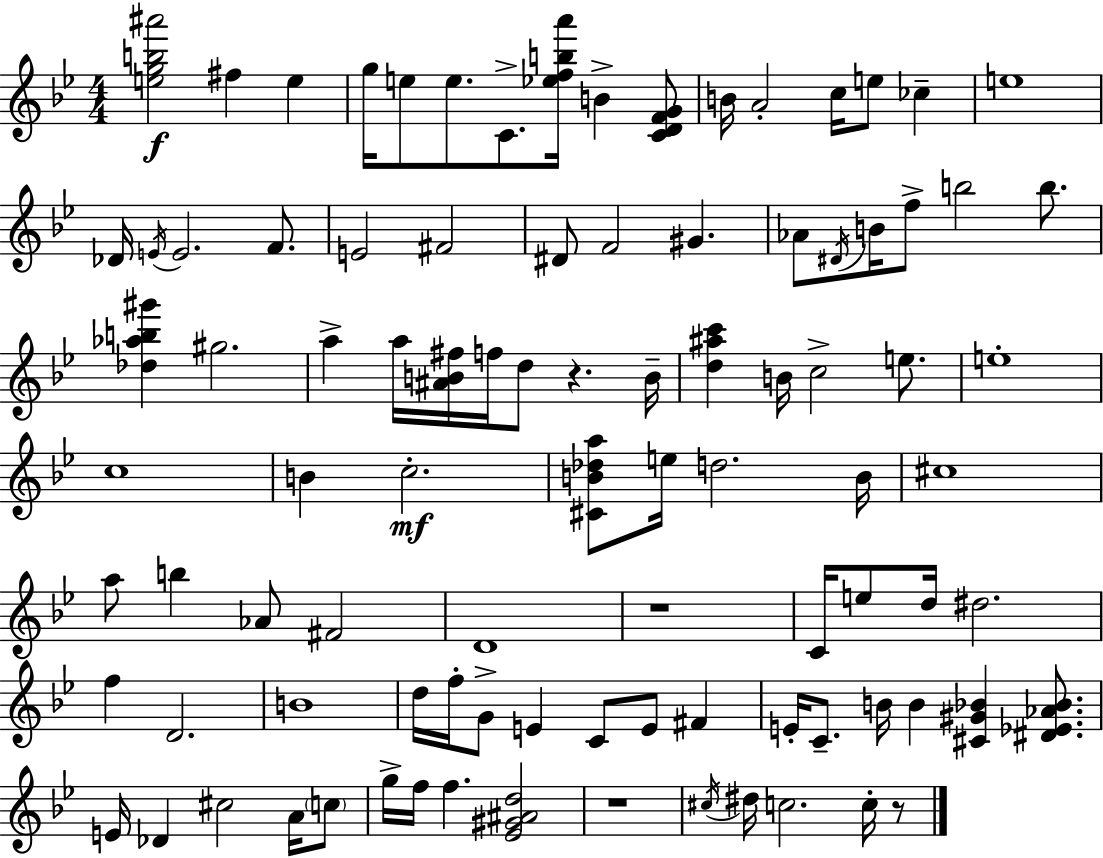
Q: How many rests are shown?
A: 4